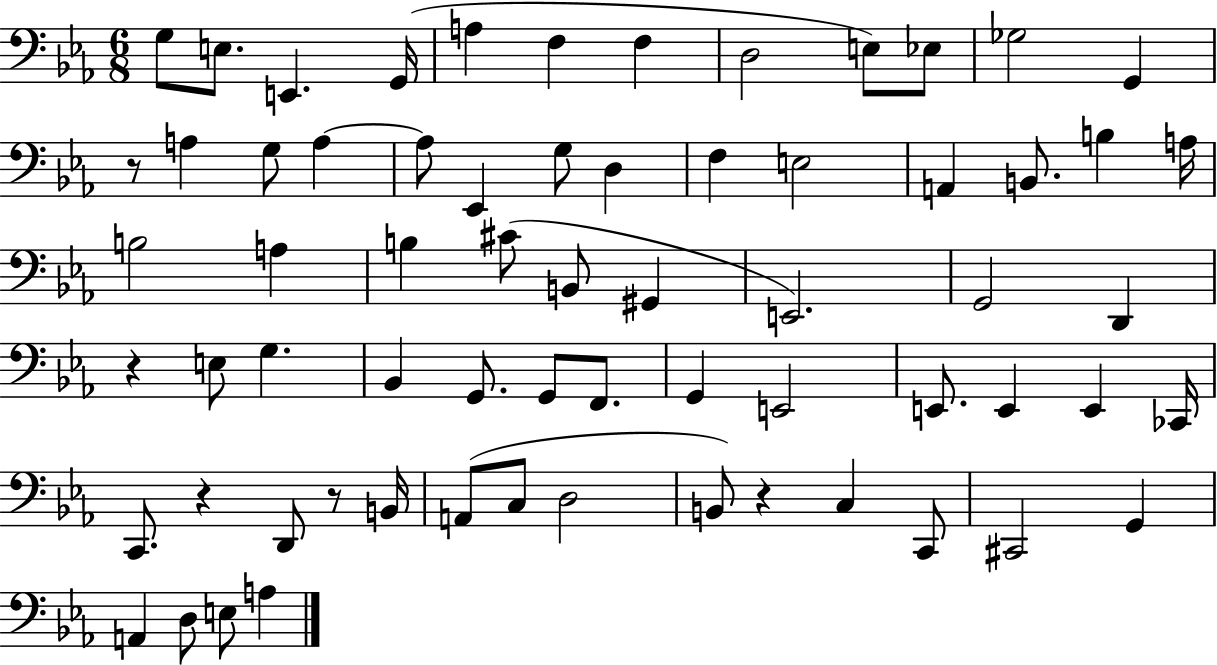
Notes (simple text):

G3/e E3/e. E2/q. G2/s A3/q F3/q F3/q D3/h E3/e Eb3/e Gb3/h G2/q R/e A3/q G3/e A3/q A3/e Eb2/q G3/e D3/q F3/q E3/h A2/q B2/e. B3/q A3/s B3/h A3/q B3/q C#4/e B2/e G#2/q E2/h. G2/h D2/q R/q E3/e G3/q. Bb2/q G2/e. G2/e F2/e. G2/q E2/h E2/e. E2/q E2/q Cb2/s C2/e. R/q D2/e R/e B2/s A2/e C3/e D3/h B2/e R/q C3/q C2/e C#2/h G2/q A2/q D3/e E3/e A3/q